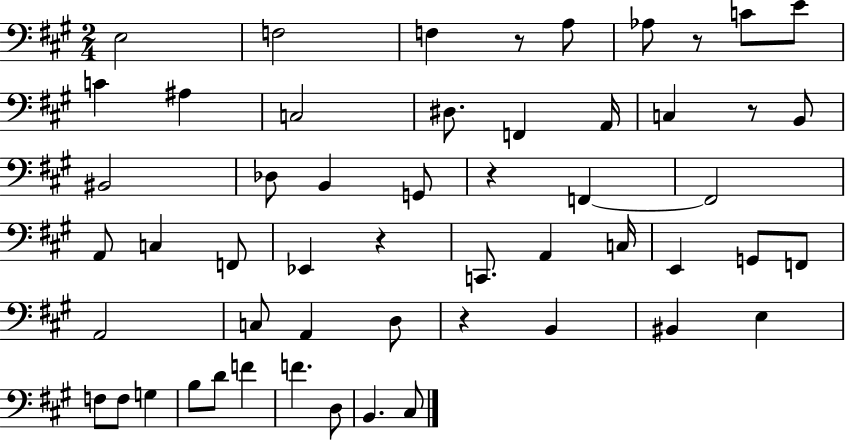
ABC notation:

X:1
T:
M:2/4
L:1/8
K:A clef=bass
E,4 | =F,4 | =F,2 z A, | _A, z =C E |
=C2 ^A,2 | =C,4 | ^D,3/2 =F,,2 A,,/2 | =C,2 z B,, |
^B,,4 | _D, B,,2 =G,, | z2 =F,,2- | =F,,4 |
A,, =C,2 =F,, | _E,,2 z2 | =C,,3/2 A,,2 =C,/2 | E,,2 =G,, =F,, |
A,,4 | =C, A,,2 D, | z2 B,,2 | ^B,,2 E,2 |
=F, =F, =G,2 | B, D =F2 | =F3 D, | B,,3 C, |]